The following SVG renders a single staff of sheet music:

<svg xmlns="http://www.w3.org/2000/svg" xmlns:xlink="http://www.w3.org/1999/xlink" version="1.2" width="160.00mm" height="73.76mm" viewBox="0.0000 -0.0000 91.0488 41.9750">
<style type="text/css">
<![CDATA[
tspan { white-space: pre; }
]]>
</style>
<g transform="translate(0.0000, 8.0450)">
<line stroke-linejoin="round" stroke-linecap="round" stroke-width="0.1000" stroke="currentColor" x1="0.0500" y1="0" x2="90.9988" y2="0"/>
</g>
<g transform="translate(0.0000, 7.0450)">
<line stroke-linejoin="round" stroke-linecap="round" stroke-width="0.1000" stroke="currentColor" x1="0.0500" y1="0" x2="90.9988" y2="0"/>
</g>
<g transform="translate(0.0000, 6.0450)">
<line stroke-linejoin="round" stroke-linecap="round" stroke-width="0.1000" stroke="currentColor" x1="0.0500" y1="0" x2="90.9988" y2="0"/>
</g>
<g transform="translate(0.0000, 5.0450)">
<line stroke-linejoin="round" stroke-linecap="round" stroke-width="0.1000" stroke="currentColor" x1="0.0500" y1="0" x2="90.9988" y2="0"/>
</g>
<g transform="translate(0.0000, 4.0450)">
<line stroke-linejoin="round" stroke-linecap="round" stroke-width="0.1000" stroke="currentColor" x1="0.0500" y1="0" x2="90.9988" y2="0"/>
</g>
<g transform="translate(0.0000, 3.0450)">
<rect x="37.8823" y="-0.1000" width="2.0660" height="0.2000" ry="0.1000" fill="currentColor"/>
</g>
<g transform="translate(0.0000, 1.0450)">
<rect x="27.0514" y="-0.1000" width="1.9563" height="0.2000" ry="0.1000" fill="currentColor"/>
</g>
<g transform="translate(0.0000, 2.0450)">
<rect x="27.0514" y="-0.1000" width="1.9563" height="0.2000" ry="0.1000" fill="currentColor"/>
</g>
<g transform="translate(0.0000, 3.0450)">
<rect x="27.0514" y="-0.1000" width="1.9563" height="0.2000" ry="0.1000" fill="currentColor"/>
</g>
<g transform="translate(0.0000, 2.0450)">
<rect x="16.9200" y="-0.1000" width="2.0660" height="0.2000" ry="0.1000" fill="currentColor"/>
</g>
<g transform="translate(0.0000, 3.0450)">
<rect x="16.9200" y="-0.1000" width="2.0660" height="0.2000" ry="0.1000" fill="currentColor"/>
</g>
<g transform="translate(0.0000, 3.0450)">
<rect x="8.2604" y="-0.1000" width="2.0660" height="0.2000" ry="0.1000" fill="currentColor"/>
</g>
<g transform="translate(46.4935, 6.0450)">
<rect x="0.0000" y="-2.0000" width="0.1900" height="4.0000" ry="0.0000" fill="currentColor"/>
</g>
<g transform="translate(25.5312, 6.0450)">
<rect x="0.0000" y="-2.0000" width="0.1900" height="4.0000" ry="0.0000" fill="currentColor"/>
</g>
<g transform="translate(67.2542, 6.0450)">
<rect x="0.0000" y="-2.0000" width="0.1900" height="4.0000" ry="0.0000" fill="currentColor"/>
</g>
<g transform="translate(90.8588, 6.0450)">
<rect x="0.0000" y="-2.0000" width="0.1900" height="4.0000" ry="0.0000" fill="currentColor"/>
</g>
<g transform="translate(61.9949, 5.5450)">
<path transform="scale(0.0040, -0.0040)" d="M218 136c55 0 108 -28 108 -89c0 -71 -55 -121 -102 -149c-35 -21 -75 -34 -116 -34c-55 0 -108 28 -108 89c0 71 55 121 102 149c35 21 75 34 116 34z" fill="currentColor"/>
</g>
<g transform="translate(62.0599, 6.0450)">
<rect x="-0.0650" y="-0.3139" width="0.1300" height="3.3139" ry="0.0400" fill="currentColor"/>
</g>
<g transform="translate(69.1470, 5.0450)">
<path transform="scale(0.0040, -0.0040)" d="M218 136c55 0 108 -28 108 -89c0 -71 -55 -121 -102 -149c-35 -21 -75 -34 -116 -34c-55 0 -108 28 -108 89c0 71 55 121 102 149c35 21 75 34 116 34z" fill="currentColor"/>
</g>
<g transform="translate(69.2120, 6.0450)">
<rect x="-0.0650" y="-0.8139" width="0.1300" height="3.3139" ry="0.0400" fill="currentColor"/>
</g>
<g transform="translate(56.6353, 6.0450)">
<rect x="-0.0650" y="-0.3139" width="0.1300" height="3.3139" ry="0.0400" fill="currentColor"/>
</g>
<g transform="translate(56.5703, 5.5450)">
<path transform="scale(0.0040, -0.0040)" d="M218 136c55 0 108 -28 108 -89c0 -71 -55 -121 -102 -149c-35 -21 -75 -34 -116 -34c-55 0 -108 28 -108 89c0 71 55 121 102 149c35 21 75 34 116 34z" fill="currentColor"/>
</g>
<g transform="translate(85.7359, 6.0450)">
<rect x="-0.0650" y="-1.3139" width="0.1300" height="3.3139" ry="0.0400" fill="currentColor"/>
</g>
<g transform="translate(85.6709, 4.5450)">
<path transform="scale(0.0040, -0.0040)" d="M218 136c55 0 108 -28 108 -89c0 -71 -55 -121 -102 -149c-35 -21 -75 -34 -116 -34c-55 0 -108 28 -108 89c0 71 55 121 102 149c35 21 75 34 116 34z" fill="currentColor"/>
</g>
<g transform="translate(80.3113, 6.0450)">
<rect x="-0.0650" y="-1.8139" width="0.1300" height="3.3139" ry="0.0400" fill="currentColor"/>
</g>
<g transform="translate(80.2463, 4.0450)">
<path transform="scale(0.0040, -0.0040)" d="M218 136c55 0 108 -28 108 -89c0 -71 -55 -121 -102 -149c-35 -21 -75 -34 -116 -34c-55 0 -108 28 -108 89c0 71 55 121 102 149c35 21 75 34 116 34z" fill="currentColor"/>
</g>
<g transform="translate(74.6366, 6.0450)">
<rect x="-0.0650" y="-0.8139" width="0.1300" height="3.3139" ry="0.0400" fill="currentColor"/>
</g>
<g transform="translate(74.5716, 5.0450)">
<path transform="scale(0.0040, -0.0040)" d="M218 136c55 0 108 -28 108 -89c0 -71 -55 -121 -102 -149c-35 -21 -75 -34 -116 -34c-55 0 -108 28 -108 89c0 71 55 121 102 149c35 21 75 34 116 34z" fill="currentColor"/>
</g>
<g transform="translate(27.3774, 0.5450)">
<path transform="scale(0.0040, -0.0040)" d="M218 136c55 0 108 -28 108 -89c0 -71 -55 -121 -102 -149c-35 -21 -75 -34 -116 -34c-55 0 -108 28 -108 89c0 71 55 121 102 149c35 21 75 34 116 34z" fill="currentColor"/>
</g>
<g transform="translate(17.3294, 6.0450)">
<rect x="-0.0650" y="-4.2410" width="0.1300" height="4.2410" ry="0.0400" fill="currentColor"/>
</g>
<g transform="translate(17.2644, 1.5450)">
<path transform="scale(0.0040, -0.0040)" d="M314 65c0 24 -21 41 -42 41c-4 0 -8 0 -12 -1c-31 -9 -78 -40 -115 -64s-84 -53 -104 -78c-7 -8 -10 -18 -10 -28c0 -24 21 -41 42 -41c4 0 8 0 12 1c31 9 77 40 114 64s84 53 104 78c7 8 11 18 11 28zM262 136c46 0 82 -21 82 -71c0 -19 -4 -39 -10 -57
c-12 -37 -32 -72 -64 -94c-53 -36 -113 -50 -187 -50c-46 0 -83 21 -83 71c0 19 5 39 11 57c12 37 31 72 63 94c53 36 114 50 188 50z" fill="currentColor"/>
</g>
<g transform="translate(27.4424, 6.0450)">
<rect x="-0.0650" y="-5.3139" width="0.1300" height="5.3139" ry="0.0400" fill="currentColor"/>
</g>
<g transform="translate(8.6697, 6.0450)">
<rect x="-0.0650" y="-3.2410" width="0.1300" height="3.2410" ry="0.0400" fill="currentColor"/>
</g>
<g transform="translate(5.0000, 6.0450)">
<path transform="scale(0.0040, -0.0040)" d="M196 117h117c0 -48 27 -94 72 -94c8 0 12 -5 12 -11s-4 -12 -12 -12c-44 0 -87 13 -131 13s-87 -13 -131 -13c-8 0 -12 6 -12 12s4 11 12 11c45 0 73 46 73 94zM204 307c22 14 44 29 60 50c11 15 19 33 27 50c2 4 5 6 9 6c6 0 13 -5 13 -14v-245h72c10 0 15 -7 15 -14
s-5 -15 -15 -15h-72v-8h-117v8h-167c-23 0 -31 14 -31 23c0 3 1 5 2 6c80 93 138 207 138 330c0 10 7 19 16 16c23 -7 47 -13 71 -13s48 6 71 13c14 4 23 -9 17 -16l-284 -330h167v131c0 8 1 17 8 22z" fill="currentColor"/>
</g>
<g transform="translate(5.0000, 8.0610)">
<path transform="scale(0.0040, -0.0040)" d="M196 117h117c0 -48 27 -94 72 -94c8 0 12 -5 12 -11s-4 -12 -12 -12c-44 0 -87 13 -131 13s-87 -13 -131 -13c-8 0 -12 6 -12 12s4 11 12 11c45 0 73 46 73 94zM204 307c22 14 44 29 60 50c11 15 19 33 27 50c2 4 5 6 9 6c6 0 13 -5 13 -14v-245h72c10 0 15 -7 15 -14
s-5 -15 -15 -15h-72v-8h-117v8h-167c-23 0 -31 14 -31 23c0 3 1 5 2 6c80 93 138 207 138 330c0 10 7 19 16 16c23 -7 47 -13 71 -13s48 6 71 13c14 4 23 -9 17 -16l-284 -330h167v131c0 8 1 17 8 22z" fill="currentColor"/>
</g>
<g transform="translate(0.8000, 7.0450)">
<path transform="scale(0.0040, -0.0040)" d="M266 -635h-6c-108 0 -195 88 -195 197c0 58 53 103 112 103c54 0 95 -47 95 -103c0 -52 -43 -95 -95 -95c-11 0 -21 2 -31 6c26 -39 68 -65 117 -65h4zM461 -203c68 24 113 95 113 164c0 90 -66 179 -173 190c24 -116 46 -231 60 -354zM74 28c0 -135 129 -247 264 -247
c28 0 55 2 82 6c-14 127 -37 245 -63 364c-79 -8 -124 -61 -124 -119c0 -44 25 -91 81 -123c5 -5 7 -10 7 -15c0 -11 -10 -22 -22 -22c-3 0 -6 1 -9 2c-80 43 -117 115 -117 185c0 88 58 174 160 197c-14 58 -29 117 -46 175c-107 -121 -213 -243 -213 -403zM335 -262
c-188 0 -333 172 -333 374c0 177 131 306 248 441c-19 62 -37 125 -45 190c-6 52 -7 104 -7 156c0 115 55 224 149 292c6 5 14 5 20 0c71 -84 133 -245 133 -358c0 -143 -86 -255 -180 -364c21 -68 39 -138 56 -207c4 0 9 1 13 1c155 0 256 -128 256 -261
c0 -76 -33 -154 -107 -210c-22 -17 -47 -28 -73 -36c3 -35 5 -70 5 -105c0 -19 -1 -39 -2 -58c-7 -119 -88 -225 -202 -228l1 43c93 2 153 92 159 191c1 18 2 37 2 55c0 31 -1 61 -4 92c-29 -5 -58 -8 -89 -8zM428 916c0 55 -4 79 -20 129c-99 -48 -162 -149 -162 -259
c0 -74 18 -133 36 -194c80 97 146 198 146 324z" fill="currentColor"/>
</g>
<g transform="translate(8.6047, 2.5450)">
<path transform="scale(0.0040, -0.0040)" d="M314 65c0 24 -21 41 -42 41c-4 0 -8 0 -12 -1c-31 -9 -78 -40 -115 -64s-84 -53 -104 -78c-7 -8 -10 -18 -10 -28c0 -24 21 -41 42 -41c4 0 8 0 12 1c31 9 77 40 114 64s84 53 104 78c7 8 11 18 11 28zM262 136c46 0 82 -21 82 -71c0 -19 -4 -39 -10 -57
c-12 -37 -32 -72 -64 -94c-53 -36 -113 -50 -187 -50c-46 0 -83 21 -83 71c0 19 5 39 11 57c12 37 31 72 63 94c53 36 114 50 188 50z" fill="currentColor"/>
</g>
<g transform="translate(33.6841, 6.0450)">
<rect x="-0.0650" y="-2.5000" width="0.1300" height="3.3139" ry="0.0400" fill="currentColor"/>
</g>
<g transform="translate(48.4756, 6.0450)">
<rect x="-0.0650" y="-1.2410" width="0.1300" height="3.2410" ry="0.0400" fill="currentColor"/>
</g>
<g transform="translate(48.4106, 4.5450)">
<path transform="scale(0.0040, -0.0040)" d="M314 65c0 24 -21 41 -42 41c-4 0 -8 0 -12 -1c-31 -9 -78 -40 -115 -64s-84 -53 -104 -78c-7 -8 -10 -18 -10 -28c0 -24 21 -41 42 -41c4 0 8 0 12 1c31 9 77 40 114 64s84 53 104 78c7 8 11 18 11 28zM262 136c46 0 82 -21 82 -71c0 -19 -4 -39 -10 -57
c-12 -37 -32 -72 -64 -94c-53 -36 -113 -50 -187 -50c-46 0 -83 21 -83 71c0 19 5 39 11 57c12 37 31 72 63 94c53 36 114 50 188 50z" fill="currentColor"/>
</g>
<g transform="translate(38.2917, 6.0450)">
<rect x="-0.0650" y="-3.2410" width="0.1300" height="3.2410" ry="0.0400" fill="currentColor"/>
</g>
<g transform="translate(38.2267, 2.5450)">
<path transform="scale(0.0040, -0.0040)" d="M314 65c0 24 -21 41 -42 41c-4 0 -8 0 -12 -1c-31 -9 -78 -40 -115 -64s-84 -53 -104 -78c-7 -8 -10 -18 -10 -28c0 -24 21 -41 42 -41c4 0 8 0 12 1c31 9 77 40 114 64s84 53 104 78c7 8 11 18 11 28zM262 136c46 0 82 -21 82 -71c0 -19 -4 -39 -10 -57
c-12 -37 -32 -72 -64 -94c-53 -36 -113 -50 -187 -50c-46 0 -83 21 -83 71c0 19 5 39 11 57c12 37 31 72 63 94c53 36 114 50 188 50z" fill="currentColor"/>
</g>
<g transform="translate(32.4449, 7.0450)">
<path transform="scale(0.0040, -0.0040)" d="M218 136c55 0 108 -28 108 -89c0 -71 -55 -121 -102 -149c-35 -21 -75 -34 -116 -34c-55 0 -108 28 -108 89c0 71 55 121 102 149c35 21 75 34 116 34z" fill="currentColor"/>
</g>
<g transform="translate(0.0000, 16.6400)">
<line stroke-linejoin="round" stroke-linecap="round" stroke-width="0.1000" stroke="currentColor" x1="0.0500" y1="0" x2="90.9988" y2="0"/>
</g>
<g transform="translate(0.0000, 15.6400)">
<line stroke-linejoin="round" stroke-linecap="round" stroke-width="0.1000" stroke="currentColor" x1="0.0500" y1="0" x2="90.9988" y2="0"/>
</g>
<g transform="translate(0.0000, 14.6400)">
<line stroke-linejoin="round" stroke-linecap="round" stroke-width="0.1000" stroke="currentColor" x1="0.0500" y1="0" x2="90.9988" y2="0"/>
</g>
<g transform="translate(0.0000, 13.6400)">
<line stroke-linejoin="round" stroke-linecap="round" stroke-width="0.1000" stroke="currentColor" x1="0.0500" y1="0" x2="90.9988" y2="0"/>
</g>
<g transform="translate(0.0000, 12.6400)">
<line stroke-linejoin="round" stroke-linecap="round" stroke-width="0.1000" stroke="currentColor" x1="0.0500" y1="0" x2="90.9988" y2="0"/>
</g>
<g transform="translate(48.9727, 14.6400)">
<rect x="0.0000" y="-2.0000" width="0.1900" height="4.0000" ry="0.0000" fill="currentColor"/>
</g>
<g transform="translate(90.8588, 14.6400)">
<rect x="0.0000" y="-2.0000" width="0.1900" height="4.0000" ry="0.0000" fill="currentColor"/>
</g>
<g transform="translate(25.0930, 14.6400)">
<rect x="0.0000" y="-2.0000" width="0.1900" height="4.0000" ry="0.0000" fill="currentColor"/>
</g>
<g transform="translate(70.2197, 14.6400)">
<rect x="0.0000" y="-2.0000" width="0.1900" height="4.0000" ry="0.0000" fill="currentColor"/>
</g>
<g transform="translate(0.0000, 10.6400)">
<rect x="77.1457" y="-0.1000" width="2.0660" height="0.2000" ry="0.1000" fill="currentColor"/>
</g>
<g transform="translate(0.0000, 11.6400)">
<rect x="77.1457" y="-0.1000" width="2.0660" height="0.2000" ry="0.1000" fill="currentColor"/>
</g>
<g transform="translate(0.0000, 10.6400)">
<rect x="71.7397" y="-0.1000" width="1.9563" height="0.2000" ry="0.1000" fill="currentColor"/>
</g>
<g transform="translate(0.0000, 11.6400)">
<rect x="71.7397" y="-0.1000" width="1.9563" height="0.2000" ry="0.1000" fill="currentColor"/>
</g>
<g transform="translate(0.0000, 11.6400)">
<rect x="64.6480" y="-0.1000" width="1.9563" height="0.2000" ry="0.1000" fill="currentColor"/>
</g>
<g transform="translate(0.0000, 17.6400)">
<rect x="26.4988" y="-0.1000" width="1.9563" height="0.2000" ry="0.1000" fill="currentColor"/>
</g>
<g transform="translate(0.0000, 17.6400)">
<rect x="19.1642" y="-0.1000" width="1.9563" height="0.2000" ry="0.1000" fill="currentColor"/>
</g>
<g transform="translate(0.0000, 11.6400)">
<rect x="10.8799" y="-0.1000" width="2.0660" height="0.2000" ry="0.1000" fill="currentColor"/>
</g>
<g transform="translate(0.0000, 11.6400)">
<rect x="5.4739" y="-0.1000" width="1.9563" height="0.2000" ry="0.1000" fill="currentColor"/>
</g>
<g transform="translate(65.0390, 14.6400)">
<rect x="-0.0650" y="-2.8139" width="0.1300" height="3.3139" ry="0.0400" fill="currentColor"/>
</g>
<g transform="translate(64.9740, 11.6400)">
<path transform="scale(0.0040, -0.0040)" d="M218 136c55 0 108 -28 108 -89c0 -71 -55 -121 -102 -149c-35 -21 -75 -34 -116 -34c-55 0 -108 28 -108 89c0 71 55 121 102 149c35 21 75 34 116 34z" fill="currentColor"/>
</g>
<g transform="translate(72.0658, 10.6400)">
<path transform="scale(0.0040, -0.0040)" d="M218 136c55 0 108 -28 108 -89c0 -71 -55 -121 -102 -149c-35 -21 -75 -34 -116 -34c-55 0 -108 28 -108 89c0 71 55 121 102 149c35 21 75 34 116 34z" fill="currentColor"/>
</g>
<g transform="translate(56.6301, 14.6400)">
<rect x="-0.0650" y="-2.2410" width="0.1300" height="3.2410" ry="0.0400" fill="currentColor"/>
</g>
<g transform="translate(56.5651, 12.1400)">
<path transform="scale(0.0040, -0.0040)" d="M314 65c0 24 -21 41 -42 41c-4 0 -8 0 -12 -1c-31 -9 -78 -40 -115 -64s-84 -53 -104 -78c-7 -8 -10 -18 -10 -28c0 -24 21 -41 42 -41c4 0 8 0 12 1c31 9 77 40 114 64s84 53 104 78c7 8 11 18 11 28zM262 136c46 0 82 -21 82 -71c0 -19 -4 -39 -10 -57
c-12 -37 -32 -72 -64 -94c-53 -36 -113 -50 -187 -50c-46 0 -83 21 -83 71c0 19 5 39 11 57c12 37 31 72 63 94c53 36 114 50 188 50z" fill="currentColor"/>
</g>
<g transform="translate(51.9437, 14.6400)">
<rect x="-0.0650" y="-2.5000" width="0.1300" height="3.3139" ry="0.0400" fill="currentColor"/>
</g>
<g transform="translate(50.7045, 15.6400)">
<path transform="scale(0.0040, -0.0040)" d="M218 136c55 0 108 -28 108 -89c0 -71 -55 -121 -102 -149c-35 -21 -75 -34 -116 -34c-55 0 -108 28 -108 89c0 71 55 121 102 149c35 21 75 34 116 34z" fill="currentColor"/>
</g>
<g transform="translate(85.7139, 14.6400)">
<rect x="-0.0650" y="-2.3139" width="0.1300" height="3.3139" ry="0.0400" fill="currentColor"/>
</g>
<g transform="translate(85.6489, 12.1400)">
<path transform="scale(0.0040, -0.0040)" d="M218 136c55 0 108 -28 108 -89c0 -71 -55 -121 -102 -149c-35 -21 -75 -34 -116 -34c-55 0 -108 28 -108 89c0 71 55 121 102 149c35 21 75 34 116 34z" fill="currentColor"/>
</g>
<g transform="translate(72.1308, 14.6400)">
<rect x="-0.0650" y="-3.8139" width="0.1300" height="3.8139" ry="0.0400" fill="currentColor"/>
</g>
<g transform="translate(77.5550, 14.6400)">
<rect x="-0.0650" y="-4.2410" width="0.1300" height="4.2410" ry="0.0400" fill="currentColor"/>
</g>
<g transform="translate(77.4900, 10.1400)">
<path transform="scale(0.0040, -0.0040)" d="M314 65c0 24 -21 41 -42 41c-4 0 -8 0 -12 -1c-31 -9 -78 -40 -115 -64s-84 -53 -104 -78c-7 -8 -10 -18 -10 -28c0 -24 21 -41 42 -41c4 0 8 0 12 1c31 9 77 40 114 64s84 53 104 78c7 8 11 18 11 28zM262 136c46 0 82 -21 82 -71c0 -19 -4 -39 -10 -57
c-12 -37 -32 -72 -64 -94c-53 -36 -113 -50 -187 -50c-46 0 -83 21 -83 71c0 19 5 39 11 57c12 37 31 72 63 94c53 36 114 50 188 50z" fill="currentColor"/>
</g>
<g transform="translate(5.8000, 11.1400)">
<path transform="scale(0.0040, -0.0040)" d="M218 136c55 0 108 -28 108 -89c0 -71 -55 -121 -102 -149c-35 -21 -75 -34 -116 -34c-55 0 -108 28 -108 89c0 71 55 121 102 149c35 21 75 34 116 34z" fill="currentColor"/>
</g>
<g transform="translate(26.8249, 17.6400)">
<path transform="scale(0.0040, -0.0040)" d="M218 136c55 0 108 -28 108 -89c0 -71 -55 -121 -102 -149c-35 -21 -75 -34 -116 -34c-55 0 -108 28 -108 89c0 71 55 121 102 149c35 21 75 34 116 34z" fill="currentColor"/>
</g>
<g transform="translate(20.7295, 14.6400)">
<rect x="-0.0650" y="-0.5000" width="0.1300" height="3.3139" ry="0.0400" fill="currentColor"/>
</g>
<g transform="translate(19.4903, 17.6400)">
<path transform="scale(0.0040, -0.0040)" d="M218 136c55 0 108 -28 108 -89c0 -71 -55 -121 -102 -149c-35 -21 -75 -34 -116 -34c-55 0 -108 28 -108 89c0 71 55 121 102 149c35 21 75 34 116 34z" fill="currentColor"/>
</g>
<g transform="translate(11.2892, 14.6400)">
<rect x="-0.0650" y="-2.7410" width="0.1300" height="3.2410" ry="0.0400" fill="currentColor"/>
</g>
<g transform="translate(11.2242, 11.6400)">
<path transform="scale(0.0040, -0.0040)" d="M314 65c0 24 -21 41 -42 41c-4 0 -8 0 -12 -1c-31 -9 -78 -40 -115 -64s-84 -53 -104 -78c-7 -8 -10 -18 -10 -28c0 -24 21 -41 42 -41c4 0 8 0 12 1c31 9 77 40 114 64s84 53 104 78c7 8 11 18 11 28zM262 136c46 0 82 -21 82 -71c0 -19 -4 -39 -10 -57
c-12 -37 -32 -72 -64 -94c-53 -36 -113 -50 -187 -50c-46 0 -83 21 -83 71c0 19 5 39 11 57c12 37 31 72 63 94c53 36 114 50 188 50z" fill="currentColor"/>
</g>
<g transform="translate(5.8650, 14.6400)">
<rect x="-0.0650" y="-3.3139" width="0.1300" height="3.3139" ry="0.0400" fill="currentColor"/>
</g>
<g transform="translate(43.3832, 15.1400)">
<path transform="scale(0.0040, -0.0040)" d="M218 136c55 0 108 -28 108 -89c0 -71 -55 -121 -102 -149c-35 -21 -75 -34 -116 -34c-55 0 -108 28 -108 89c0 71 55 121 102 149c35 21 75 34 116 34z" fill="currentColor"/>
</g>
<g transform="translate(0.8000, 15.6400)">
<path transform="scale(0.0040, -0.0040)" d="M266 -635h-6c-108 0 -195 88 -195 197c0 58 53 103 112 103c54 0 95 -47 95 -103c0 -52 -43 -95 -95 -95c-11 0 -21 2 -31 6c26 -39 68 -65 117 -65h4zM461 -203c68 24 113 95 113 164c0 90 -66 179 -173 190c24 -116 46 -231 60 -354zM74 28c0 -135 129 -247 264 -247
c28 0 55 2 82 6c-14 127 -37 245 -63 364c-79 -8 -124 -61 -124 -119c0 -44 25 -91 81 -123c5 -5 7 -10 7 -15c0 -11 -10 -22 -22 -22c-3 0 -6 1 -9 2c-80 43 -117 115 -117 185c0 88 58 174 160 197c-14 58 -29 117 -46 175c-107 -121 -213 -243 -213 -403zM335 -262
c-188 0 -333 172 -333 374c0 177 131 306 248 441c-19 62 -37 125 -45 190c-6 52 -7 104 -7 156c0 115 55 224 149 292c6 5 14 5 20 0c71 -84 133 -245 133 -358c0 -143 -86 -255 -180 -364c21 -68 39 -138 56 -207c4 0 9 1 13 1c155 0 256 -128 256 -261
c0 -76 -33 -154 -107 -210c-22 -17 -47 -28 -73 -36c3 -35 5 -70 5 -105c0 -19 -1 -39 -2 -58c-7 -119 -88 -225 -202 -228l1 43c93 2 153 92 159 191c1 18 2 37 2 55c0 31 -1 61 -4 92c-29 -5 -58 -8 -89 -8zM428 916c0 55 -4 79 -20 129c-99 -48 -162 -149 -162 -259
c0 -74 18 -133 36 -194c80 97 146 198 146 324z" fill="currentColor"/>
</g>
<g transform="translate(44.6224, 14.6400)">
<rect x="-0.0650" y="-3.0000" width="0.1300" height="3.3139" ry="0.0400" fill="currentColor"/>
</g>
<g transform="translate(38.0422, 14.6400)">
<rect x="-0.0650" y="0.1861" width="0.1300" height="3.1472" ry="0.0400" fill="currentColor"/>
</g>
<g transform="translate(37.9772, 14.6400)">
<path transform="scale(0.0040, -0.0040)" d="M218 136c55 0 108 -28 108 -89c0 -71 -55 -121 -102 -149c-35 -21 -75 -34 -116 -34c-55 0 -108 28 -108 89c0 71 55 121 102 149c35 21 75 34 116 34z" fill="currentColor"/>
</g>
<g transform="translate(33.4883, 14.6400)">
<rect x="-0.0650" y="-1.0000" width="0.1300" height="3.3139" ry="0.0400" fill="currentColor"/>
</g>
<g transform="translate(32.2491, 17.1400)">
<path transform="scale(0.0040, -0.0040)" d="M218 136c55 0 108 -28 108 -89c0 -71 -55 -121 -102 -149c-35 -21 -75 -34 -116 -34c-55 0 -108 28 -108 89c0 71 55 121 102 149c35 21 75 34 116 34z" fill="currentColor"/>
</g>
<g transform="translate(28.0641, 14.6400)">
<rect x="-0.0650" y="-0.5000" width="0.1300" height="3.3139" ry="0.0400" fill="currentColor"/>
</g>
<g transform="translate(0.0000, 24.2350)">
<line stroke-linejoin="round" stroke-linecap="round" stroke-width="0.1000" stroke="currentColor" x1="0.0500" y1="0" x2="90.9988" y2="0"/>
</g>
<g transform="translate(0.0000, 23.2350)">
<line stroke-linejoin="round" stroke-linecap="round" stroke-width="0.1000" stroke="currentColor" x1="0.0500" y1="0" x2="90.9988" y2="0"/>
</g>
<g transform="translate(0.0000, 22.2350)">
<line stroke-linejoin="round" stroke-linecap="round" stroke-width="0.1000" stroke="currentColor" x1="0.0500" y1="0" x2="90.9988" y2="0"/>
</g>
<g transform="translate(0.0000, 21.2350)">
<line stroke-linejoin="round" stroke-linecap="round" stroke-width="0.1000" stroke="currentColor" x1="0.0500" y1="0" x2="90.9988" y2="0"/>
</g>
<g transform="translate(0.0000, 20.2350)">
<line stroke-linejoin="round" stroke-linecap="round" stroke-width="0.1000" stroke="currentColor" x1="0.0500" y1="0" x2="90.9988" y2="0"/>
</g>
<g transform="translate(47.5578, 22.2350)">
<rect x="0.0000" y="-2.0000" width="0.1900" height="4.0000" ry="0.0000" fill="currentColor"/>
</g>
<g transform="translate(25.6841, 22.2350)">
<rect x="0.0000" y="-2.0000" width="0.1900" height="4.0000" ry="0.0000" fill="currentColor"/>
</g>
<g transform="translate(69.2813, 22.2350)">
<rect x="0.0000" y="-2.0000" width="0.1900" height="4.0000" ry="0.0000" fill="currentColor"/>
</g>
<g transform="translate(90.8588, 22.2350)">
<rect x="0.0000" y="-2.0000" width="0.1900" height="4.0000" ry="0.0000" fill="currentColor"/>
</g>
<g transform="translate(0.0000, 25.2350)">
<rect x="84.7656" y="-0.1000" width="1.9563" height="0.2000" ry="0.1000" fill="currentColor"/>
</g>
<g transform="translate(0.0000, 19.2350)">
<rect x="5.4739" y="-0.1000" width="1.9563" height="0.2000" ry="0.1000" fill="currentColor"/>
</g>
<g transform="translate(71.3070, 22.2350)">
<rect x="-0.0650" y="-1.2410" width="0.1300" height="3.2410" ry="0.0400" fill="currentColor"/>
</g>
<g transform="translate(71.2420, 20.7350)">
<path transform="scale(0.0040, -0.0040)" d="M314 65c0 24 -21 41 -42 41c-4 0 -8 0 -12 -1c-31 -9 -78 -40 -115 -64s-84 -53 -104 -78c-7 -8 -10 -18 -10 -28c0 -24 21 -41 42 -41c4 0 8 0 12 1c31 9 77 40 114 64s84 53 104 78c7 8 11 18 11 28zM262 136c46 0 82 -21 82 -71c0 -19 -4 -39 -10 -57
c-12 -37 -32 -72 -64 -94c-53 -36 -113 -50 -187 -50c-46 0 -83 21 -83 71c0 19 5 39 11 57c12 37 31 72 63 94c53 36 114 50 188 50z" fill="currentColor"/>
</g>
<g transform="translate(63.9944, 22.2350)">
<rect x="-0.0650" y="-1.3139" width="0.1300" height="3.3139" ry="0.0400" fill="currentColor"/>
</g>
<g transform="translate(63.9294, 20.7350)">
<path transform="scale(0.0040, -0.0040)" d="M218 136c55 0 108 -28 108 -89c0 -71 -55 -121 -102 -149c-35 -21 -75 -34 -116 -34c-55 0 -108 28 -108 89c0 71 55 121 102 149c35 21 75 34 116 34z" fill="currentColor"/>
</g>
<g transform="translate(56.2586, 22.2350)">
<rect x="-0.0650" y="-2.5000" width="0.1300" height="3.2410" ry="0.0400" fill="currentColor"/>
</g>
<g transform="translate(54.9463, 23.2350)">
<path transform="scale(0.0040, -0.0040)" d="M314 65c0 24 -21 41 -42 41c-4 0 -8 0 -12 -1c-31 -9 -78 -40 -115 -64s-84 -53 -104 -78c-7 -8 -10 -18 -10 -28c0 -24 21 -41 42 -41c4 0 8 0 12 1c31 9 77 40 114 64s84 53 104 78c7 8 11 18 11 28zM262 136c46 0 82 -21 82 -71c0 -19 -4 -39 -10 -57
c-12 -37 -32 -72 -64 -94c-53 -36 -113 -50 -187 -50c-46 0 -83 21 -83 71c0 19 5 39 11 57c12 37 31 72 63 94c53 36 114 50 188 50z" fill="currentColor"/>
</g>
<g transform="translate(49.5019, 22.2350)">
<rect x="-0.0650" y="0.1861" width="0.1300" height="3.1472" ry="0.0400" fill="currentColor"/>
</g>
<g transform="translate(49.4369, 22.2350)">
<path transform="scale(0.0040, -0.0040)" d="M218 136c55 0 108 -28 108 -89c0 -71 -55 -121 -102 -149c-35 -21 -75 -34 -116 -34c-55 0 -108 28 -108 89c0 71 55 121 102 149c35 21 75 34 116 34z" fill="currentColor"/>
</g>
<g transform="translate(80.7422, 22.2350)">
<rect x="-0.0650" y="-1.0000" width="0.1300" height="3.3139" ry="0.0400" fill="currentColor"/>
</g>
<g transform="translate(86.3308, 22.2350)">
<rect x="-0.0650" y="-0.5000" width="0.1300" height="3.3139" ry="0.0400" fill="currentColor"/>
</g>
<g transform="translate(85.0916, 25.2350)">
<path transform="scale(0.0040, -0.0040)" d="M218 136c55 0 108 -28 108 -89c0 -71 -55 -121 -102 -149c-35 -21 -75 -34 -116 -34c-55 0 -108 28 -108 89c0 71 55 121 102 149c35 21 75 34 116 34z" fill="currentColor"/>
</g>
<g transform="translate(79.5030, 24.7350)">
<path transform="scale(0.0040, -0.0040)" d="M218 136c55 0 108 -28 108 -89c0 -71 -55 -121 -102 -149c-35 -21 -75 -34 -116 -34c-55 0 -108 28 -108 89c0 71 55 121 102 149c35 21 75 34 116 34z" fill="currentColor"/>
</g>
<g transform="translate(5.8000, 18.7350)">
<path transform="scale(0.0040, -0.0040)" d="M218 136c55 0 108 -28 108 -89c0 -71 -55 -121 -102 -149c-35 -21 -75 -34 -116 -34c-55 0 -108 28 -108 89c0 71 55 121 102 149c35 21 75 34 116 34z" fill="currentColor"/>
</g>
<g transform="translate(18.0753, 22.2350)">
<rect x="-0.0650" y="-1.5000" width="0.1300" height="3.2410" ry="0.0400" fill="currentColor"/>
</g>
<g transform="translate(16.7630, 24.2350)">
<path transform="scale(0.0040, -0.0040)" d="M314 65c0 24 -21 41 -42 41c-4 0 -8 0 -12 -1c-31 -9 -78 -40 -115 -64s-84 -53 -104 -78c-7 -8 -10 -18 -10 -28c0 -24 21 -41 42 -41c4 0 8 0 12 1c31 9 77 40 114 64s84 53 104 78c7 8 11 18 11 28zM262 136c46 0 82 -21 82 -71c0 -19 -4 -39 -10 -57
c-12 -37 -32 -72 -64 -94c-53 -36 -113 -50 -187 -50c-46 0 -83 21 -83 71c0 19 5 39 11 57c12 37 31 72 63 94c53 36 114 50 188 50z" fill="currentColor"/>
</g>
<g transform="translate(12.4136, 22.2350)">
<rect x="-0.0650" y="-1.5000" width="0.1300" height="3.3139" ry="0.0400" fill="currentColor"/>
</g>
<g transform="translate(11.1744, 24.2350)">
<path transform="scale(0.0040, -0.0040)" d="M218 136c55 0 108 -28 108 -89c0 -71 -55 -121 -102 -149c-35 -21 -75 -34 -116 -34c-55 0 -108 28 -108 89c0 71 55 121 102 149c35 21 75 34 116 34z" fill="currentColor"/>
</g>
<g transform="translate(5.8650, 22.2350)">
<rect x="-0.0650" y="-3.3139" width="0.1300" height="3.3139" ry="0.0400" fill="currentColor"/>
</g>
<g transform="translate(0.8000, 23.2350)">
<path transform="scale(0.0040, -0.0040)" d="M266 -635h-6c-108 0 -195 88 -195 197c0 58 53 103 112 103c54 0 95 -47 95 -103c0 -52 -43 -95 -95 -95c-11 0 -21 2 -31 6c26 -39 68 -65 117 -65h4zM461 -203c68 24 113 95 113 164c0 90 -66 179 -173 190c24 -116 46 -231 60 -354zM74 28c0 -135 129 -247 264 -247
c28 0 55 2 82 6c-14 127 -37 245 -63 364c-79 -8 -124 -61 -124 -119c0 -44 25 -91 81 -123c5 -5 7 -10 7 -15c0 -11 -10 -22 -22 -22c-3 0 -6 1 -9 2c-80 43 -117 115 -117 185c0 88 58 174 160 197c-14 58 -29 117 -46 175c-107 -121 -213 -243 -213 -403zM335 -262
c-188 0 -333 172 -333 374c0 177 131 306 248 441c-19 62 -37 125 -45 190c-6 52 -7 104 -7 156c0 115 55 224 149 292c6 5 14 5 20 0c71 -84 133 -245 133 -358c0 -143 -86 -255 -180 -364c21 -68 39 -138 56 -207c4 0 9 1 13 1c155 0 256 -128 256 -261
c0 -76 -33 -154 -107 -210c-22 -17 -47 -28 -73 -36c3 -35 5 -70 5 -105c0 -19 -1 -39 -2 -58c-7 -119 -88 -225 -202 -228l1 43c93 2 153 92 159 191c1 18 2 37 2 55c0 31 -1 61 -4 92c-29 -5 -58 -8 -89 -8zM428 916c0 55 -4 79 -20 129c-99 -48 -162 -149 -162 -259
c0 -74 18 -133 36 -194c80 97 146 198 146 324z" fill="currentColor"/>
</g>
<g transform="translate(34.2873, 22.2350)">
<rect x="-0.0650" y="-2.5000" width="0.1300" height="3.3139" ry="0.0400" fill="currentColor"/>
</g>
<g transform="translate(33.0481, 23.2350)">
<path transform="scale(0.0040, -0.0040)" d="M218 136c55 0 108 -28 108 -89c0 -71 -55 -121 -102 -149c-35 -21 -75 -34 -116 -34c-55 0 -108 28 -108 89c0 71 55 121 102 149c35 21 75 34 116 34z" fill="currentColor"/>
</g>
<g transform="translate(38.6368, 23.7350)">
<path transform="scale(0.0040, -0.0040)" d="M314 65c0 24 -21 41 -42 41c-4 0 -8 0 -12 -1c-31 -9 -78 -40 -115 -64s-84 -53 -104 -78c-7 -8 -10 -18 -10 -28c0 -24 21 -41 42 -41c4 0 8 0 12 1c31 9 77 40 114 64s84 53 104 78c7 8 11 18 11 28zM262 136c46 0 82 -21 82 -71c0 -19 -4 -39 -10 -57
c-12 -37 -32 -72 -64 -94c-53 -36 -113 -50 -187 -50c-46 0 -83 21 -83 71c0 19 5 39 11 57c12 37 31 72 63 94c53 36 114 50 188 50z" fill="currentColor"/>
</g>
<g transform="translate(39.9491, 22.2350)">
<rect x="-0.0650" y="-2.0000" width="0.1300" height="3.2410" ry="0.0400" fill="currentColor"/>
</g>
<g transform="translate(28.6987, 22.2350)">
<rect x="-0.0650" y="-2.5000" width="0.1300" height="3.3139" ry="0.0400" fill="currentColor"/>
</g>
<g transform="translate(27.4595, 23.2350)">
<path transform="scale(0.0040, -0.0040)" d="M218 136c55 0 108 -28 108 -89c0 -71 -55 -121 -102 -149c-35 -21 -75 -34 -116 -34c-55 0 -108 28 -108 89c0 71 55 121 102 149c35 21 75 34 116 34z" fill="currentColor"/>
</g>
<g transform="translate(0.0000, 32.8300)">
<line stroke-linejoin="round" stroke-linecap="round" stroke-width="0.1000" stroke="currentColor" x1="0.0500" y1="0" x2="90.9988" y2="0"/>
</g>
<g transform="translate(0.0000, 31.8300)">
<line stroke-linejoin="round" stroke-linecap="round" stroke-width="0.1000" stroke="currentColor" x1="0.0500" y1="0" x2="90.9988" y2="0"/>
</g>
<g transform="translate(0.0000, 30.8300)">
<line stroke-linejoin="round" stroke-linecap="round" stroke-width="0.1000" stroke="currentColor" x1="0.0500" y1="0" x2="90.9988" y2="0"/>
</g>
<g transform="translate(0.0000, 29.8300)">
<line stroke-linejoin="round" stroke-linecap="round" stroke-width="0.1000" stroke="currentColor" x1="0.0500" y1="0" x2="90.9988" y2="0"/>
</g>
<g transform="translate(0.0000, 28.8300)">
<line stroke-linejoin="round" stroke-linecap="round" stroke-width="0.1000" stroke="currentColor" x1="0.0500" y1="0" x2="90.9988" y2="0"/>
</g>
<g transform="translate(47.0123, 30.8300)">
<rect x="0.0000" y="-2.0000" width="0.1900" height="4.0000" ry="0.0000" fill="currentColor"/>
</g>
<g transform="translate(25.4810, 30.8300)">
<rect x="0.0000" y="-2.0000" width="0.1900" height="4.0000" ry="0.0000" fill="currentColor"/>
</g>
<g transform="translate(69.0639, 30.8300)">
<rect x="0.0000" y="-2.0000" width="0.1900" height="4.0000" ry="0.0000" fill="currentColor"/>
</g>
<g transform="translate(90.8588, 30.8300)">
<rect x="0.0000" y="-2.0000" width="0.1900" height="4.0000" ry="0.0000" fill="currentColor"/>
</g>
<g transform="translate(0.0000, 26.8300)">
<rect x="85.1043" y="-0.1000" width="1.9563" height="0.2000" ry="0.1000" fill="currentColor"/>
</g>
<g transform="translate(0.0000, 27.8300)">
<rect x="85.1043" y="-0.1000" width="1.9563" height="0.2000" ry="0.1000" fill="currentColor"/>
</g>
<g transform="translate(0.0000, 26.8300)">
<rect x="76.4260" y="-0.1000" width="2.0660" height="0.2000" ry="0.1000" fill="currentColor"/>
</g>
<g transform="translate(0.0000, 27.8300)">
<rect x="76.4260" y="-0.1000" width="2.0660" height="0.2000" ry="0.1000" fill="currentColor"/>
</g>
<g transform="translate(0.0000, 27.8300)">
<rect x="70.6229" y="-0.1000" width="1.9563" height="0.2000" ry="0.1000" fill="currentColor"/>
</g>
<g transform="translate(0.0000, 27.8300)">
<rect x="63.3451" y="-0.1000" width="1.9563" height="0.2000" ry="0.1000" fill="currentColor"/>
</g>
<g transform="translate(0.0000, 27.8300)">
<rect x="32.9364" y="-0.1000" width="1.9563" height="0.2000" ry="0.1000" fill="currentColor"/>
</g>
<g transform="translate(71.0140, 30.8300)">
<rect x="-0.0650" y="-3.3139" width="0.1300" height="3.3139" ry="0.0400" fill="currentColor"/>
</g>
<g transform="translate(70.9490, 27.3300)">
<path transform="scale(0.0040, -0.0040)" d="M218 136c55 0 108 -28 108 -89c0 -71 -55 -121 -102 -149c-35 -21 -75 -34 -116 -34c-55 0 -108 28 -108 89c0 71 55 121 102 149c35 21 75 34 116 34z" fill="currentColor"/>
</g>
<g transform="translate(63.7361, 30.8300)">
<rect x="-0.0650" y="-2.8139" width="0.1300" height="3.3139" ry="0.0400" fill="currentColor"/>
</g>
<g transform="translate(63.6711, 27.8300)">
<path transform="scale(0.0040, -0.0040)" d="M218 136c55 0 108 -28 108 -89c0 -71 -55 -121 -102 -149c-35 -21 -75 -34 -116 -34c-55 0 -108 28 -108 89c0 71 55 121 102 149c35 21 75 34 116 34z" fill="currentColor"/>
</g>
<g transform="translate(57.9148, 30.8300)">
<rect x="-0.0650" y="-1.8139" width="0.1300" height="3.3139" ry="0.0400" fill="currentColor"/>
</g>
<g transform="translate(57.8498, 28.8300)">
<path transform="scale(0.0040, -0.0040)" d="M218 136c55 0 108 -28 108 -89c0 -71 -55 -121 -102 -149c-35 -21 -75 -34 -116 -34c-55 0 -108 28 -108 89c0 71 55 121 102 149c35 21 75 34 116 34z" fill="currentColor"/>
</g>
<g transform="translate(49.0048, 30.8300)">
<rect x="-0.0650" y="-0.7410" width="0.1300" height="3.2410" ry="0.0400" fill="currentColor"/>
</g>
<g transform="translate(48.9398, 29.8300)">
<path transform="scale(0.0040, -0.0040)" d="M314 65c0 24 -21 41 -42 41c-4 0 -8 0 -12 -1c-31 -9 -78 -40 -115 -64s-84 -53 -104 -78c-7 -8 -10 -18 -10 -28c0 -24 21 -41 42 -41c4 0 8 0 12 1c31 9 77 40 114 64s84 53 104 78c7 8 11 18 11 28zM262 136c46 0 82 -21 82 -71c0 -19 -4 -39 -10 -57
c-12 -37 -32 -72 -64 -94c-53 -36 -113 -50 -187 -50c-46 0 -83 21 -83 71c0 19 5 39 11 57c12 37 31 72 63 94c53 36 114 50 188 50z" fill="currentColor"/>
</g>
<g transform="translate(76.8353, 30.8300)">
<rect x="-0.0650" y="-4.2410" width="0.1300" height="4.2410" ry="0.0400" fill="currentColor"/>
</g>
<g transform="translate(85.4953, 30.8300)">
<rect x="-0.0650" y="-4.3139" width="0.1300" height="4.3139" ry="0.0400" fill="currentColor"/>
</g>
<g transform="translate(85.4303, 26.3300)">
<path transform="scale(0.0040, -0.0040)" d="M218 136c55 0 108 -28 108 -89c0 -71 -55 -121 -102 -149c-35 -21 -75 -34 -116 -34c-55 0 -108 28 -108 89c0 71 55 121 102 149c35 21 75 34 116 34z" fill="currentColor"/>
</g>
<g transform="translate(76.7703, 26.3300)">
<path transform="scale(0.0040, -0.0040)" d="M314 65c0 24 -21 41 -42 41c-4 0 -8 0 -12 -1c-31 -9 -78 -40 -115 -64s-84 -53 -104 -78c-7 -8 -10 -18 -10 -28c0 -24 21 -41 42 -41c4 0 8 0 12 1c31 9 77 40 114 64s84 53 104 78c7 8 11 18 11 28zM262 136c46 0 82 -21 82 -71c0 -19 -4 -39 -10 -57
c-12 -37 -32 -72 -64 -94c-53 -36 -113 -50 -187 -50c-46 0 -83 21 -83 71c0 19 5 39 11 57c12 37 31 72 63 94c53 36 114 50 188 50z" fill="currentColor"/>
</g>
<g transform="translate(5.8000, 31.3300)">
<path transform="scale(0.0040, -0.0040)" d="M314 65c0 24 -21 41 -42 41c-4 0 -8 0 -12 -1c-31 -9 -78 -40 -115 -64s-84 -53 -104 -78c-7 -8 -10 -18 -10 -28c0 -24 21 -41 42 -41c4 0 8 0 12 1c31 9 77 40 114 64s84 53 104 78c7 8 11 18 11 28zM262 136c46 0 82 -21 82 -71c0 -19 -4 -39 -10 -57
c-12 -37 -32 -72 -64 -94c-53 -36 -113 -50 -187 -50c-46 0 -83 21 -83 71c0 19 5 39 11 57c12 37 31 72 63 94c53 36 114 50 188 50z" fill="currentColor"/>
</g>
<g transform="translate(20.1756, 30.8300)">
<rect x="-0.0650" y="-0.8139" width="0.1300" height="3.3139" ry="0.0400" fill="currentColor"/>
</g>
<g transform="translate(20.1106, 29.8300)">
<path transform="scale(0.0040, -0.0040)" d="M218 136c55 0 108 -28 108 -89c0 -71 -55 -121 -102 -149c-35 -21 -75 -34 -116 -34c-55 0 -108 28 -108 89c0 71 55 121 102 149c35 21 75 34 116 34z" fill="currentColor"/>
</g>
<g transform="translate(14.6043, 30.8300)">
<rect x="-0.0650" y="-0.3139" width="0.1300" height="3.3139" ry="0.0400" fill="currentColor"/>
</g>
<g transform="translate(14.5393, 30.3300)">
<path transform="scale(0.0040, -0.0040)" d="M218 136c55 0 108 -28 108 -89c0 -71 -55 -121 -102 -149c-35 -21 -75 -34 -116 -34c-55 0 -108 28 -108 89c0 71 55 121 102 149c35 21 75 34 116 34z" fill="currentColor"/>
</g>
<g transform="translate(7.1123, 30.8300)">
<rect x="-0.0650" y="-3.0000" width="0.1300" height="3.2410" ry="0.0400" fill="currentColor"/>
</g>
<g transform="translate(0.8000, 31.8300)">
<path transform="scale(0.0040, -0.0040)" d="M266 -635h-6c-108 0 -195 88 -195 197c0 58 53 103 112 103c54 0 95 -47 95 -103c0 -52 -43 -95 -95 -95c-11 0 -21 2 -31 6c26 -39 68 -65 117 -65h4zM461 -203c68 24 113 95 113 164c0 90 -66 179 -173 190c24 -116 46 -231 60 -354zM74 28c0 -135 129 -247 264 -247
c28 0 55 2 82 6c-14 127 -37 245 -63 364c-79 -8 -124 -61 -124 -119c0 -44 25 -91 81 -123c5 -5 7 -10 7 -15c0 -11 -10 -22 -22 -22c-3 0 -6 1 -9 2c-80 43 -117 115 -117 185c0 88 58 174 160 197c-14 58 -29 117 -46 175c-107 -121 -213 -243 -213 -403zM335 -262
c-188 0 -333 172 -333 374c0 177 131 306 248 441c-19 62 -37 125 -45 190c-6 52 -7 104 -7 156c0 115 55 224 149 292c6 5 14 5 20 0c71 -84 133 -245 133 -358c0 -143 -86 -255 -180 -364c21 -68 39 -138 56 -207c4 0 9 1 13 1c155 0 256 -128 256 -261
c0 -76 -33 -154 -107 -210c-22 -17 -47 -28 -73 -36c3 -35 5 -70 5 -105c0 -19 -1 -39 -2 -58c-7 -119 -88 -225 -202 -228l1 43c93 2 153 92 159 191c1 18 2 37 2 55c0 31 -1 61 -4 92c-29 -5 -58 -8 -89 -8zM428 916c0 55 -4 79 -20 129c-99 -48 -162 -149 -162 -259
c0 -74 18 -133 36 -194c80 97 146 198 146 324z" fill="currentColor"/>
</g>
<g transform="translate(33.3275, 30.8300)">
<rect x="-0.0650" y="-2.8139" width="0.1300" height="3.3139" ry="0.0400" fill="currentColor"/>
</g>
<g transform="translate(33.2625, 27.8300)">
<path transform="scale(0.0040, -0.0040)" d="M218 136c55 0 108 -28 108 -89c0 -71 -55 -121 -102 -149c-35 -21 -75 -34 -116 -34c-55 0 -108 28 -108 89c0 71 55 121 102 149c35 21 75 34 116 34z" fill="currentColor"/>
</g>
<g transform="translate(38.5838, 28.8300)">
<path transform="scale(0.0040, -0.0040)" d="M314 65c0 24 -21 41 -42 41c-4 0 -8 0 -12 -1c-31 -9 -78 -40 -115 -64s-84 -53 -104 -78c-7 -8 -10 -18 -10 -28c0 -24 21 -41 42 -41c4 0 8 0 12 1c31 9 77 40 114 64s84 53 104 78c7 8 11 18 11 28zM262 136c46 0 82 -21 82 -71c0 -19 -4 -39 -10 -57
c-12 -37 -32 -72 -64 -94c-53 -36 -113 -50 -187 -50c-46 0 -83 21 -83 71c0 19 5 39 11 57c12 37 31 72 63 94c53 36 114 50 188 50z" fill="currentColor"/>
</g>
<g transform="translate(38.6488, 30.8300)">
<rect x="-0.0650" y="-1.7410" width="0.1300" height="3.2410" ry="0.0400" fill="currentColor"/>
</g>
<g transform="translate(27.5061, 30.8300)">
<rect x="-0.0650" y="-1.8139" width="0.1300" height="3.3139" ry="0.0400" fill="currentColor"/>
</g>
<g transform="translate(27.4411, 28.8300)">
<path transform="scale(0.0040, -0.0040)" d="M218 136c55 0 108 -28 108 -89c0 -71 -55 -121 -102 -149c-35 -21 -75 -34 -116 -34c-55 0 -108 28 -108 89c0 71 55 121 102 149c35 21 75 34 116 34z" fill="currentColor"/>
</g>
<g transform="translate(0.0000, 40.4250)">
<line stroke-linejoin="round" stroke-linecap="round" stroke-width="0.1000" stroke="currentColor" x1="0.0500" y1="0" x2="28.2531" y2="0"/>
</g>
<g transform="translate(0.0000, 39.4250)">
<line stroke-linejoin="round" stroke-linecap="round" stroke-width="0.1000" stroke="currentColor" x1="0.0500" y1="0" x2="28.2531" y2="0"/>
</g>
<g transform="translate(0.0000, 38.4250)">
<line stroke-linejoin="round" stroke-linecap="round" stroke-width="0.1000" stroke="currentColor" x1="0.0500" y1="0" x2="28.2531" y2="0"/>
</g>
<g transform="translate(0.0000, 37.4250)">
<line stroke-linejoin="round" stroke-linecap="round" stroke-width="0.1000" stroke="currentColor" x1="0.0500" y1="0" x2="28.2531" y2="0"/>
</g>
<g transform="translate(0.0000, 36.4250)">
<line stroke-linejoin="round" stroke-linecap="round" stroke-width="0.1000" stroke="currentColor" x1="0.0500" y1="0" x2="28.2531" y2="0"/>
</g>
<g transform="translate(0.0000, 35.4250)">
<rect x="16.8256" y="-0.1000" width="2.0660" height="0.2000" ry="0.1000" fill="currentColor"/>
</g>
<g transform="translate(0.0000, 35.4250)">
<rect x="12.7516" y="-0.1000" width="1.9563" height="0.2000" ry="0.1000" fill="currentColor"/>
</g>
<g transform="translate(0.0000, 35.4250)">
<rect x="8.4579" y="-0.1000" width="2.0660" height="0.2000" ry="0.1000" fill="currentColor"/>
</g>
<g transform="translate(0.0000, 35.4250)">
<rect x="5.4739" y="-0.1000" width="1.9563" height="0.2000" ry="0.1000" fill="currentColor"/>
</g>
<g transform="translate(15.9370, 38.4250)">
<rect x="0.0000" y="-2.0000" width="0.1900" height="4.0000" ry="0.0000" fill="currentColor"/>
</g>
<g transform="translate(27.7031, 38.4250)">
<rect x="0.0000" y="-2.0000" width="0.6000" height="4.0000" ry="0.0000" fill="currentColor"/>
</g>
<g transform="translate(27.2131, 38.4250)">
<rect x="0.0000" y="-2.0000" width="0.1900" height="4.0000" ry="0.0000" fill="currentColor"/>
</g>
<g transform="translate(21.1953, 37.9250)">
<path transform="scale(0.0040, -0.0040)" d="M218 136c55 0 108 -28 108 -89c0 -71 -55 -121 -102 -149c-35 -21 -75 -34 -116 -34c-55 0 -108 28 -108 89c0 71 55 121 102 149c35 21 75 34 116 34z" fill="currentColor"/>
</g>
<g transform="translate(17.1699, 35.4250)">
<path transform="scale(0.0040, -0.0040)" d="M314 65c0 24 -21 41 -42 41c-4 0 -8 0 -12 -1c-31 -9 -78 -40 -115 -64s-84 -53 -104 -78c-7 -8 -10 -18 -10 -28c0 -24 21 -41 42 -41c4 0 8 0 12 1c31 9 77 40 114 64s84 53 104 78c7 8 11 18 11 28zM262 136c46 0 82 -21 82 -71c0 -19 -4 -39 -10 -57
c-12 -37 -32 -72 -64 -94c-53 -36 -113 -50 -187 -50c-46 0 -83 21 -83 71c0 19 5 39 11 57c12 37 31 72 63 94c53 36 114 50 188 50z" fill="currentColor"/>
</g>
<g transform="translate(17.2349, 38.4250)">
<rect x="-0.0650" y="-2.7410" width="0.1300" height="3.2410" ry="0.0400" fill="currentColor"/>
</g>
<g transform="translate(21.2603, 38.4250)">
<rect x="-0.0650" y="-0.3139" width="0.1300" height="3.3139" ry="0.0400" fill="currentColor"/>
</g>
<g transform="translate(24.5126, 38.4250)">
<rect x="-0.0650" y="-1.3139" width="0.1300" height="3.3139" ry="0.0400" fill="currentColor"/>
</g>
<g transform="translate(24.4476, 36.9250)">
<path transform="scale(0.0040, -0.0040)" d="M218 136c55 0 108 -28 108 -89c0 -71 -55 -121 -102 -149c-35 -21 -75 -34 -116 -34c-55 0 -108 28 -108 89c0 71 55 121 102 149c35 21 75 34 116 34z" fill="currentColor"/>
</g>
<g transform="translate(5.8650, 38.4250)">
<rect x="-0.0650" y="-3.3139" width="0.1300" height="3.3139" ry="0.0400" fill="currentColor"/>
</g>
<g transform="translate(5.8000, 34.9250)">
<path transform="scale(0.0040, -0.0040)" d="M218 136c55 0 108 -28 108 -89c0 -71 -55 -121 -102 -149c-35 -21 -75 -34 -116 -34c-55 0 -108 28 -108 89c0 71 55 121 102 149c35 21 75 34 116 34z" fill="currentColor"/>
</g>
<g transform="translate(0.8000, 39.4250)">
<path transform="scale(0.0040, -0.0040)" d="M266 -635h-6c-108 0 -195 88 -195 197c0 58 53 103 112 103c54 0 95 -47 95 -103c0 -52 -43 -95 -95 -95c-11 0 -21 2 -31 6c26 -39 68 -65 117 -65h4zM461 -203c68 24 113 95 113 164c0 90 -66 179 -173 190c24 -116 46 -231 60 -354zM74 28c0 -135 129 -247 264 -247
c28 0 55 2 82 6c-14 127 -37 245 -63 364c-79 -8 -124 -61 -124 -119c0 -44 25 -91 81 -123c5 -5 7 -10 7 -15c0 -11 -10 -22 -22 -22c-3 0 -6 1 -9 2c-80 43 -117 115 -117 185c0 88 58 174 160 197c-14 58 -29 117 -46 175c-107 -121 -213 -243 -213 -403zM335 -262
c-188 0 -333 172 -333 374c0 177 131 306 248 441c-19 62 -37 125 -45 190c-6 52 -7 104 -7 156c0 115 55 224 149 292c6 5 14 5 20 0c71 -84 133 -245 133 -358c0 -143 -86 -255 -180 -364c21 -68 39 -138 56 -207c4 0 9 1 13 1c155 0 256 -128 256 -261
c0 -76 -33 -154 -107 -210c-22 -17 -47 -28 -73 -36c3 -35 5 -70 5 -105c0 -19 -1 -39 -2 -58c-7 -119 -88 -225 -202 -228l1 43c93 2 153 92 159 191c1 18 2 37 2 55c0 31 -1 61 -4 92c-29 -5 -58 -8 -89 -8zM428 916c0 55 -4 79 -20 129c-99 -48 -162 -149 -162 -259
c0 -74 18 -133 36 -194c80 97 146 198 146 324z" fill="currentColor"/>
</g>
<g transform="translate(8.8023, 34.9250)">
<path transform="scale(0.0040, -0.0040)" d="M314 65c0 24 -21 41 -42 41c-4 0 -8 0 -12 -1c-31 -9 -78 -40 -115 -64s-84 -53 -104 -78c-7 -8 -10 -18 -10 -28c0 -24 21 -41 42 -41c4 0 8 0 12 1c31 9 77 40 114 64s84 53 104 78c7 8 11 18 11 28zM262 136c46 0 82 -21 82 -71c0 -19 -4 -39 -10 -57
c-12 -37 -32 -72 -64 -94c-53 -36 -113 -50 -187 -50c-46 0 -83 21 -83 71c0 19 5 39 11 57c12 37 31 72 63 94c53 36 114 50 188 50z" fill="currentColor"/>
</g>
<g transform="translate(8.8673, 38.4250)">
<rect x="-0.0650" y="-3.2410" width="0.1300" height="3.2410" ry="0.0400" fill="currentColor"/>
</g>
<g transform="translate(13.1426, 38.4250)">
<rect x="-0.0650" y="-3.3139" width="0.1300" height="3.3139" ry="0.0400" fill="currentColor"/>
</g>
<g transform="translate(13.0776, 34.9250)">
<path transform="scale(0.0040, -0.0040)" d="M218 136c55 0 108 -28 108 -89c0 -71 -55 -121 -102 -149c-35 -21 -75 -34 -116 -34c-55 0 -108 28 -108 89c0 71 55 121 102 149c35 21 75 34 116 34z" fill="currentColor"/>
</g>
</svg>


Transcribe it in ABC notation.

X:1
T:
M:4/4
L:1/8
K:C
b4 d'4 | f'2 G2 b4 | e4 c2 c2 | d2 d2 f2 e2 |
b2 a4 C2 | C2 D2 B2 A2 | G2 g4 a2 | c'2 d'4 g2 |
b2 E2 E4 | G2 G2 F4 | B2 G4 e2 | e4 D2 C2 |
A4 c2 d2 | f2 a2 f4 | d4 f2 a2 | b2 d'4 d'2 |
b2 b4 b2 | a4 c2 e2 |]